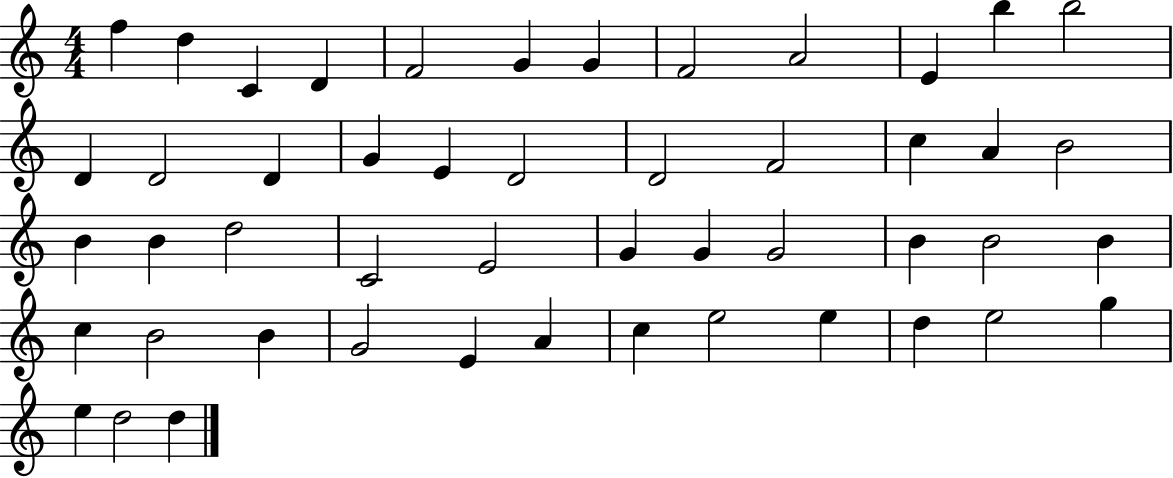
X:1
T:
M:4/4
L:1/8
K:C
f2 d2 C2 D2 | F4 G2 G2 | F4 A4 | E2 b2 b4 |
D2 D4 D2 | G2 E2 D4 | D4 F4 | c2 A2 B4 |
B2 B2 d4 | C4 E4 | G2 G2 G4 | B2 B4 B2 |
c2 B4 B2 | G4 E2 A2 | c2 e4 e2 | d2 e4 g2 |
e2 d4 d2 |]